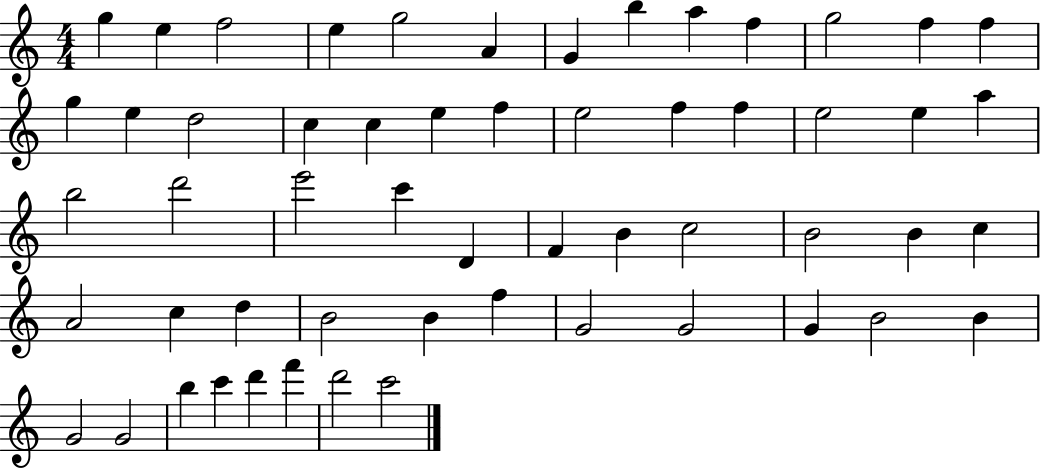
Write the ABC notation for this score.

X:1
T:
M:4/4
L:1/8
K:C
g2 e2 f4 | e2 g4 A2 | G2 b2 a2 f2 | g4 f2 f2 |
g2 e2 d4 | c2 c2 e2 f2 | e4 f2 f2 | e4 e2 a2 |
b4 d'4 | e'4 c'2 D2 | F2 B2 c4 | B4 B2 c2 |
A4 c2 d2 | B4 B2 f2 | G4 G4 | G2 B4 B2 |
G4 G4 | b2 c'2 d'2 f'2 | d'4 c'4 |]